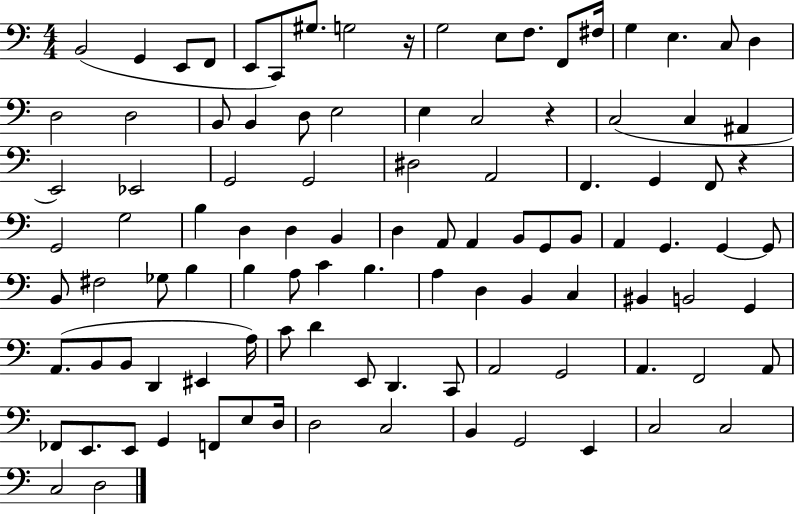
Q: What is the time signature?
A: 4/4